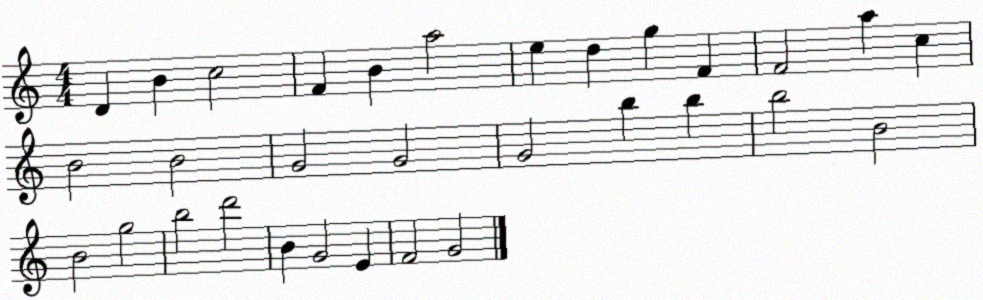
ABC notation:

X:1
T:
M:4/4
L:1/8
K:C
D2 B2 c4 | F2 B2 a4 | e2 d2 g2 F2 | F4 a2 c2 |
B4 B4 | G4 G4 | G4 b2 b2 | b4 B4 |
B4 g4 | b4 d'4 | B2 G4 E2 | F4 G4 |]